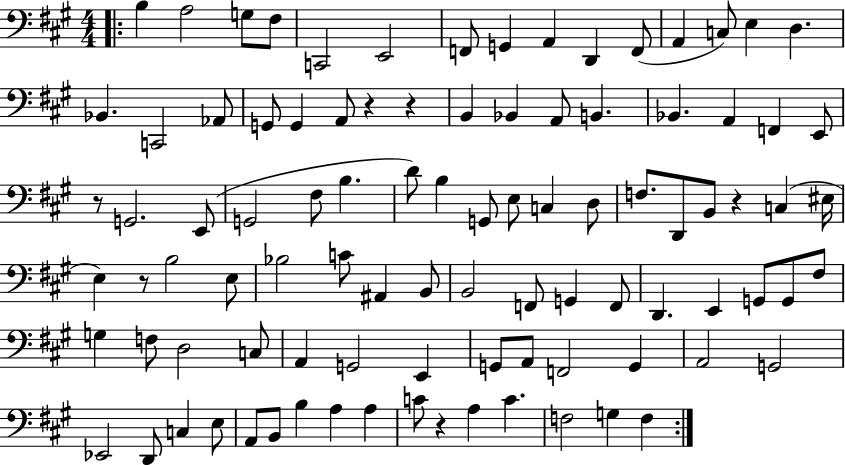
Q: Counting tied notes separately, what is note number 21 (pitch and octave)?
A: A2